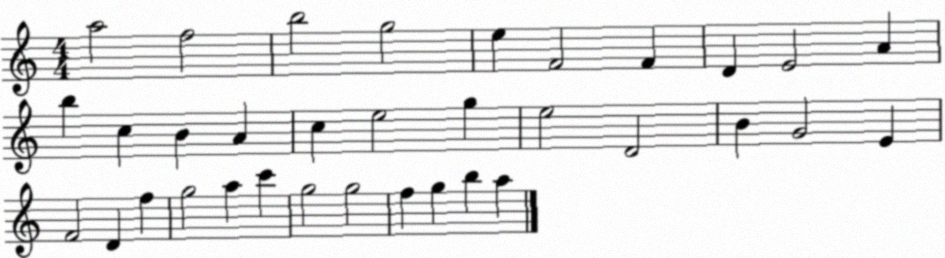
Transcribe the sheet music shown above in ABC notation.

X:1
T:
M:4/4
L:1/8
K:C
a4 f4 | b4 g4 | e2 F4 F2 | D2 E4 A2 |
b2 c2 B2 A2 | c2 e4 g2 | e4 D4 | B2 G4 E2 |
F4 D2 f2 | g4 a2 c'2 | g4 g4 | f2 g2 b2 a2 |]